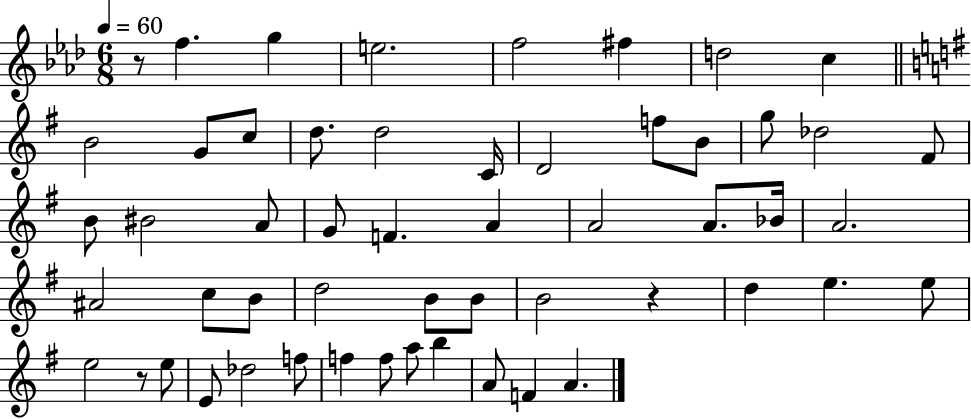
X:1
T:
M:6/8
L:1/8
Q:1/4=60
K:Ab
z f3 g2 | =e6 | f4 ^f2 | =d4 c2 ||
K:Em
B4 G c | d3/2 d4 C/2 | D4 =f B | g _d4 F |
B ^B4 A | G =F3 A2 | A4 A3/2 _B/2 | A6 |
^A4 c B | d4 B B | B4 z2 | d2 e3 e |
e4 z e | E _d4 =f | =f2 =f a b2 | A =F2 A3 |]